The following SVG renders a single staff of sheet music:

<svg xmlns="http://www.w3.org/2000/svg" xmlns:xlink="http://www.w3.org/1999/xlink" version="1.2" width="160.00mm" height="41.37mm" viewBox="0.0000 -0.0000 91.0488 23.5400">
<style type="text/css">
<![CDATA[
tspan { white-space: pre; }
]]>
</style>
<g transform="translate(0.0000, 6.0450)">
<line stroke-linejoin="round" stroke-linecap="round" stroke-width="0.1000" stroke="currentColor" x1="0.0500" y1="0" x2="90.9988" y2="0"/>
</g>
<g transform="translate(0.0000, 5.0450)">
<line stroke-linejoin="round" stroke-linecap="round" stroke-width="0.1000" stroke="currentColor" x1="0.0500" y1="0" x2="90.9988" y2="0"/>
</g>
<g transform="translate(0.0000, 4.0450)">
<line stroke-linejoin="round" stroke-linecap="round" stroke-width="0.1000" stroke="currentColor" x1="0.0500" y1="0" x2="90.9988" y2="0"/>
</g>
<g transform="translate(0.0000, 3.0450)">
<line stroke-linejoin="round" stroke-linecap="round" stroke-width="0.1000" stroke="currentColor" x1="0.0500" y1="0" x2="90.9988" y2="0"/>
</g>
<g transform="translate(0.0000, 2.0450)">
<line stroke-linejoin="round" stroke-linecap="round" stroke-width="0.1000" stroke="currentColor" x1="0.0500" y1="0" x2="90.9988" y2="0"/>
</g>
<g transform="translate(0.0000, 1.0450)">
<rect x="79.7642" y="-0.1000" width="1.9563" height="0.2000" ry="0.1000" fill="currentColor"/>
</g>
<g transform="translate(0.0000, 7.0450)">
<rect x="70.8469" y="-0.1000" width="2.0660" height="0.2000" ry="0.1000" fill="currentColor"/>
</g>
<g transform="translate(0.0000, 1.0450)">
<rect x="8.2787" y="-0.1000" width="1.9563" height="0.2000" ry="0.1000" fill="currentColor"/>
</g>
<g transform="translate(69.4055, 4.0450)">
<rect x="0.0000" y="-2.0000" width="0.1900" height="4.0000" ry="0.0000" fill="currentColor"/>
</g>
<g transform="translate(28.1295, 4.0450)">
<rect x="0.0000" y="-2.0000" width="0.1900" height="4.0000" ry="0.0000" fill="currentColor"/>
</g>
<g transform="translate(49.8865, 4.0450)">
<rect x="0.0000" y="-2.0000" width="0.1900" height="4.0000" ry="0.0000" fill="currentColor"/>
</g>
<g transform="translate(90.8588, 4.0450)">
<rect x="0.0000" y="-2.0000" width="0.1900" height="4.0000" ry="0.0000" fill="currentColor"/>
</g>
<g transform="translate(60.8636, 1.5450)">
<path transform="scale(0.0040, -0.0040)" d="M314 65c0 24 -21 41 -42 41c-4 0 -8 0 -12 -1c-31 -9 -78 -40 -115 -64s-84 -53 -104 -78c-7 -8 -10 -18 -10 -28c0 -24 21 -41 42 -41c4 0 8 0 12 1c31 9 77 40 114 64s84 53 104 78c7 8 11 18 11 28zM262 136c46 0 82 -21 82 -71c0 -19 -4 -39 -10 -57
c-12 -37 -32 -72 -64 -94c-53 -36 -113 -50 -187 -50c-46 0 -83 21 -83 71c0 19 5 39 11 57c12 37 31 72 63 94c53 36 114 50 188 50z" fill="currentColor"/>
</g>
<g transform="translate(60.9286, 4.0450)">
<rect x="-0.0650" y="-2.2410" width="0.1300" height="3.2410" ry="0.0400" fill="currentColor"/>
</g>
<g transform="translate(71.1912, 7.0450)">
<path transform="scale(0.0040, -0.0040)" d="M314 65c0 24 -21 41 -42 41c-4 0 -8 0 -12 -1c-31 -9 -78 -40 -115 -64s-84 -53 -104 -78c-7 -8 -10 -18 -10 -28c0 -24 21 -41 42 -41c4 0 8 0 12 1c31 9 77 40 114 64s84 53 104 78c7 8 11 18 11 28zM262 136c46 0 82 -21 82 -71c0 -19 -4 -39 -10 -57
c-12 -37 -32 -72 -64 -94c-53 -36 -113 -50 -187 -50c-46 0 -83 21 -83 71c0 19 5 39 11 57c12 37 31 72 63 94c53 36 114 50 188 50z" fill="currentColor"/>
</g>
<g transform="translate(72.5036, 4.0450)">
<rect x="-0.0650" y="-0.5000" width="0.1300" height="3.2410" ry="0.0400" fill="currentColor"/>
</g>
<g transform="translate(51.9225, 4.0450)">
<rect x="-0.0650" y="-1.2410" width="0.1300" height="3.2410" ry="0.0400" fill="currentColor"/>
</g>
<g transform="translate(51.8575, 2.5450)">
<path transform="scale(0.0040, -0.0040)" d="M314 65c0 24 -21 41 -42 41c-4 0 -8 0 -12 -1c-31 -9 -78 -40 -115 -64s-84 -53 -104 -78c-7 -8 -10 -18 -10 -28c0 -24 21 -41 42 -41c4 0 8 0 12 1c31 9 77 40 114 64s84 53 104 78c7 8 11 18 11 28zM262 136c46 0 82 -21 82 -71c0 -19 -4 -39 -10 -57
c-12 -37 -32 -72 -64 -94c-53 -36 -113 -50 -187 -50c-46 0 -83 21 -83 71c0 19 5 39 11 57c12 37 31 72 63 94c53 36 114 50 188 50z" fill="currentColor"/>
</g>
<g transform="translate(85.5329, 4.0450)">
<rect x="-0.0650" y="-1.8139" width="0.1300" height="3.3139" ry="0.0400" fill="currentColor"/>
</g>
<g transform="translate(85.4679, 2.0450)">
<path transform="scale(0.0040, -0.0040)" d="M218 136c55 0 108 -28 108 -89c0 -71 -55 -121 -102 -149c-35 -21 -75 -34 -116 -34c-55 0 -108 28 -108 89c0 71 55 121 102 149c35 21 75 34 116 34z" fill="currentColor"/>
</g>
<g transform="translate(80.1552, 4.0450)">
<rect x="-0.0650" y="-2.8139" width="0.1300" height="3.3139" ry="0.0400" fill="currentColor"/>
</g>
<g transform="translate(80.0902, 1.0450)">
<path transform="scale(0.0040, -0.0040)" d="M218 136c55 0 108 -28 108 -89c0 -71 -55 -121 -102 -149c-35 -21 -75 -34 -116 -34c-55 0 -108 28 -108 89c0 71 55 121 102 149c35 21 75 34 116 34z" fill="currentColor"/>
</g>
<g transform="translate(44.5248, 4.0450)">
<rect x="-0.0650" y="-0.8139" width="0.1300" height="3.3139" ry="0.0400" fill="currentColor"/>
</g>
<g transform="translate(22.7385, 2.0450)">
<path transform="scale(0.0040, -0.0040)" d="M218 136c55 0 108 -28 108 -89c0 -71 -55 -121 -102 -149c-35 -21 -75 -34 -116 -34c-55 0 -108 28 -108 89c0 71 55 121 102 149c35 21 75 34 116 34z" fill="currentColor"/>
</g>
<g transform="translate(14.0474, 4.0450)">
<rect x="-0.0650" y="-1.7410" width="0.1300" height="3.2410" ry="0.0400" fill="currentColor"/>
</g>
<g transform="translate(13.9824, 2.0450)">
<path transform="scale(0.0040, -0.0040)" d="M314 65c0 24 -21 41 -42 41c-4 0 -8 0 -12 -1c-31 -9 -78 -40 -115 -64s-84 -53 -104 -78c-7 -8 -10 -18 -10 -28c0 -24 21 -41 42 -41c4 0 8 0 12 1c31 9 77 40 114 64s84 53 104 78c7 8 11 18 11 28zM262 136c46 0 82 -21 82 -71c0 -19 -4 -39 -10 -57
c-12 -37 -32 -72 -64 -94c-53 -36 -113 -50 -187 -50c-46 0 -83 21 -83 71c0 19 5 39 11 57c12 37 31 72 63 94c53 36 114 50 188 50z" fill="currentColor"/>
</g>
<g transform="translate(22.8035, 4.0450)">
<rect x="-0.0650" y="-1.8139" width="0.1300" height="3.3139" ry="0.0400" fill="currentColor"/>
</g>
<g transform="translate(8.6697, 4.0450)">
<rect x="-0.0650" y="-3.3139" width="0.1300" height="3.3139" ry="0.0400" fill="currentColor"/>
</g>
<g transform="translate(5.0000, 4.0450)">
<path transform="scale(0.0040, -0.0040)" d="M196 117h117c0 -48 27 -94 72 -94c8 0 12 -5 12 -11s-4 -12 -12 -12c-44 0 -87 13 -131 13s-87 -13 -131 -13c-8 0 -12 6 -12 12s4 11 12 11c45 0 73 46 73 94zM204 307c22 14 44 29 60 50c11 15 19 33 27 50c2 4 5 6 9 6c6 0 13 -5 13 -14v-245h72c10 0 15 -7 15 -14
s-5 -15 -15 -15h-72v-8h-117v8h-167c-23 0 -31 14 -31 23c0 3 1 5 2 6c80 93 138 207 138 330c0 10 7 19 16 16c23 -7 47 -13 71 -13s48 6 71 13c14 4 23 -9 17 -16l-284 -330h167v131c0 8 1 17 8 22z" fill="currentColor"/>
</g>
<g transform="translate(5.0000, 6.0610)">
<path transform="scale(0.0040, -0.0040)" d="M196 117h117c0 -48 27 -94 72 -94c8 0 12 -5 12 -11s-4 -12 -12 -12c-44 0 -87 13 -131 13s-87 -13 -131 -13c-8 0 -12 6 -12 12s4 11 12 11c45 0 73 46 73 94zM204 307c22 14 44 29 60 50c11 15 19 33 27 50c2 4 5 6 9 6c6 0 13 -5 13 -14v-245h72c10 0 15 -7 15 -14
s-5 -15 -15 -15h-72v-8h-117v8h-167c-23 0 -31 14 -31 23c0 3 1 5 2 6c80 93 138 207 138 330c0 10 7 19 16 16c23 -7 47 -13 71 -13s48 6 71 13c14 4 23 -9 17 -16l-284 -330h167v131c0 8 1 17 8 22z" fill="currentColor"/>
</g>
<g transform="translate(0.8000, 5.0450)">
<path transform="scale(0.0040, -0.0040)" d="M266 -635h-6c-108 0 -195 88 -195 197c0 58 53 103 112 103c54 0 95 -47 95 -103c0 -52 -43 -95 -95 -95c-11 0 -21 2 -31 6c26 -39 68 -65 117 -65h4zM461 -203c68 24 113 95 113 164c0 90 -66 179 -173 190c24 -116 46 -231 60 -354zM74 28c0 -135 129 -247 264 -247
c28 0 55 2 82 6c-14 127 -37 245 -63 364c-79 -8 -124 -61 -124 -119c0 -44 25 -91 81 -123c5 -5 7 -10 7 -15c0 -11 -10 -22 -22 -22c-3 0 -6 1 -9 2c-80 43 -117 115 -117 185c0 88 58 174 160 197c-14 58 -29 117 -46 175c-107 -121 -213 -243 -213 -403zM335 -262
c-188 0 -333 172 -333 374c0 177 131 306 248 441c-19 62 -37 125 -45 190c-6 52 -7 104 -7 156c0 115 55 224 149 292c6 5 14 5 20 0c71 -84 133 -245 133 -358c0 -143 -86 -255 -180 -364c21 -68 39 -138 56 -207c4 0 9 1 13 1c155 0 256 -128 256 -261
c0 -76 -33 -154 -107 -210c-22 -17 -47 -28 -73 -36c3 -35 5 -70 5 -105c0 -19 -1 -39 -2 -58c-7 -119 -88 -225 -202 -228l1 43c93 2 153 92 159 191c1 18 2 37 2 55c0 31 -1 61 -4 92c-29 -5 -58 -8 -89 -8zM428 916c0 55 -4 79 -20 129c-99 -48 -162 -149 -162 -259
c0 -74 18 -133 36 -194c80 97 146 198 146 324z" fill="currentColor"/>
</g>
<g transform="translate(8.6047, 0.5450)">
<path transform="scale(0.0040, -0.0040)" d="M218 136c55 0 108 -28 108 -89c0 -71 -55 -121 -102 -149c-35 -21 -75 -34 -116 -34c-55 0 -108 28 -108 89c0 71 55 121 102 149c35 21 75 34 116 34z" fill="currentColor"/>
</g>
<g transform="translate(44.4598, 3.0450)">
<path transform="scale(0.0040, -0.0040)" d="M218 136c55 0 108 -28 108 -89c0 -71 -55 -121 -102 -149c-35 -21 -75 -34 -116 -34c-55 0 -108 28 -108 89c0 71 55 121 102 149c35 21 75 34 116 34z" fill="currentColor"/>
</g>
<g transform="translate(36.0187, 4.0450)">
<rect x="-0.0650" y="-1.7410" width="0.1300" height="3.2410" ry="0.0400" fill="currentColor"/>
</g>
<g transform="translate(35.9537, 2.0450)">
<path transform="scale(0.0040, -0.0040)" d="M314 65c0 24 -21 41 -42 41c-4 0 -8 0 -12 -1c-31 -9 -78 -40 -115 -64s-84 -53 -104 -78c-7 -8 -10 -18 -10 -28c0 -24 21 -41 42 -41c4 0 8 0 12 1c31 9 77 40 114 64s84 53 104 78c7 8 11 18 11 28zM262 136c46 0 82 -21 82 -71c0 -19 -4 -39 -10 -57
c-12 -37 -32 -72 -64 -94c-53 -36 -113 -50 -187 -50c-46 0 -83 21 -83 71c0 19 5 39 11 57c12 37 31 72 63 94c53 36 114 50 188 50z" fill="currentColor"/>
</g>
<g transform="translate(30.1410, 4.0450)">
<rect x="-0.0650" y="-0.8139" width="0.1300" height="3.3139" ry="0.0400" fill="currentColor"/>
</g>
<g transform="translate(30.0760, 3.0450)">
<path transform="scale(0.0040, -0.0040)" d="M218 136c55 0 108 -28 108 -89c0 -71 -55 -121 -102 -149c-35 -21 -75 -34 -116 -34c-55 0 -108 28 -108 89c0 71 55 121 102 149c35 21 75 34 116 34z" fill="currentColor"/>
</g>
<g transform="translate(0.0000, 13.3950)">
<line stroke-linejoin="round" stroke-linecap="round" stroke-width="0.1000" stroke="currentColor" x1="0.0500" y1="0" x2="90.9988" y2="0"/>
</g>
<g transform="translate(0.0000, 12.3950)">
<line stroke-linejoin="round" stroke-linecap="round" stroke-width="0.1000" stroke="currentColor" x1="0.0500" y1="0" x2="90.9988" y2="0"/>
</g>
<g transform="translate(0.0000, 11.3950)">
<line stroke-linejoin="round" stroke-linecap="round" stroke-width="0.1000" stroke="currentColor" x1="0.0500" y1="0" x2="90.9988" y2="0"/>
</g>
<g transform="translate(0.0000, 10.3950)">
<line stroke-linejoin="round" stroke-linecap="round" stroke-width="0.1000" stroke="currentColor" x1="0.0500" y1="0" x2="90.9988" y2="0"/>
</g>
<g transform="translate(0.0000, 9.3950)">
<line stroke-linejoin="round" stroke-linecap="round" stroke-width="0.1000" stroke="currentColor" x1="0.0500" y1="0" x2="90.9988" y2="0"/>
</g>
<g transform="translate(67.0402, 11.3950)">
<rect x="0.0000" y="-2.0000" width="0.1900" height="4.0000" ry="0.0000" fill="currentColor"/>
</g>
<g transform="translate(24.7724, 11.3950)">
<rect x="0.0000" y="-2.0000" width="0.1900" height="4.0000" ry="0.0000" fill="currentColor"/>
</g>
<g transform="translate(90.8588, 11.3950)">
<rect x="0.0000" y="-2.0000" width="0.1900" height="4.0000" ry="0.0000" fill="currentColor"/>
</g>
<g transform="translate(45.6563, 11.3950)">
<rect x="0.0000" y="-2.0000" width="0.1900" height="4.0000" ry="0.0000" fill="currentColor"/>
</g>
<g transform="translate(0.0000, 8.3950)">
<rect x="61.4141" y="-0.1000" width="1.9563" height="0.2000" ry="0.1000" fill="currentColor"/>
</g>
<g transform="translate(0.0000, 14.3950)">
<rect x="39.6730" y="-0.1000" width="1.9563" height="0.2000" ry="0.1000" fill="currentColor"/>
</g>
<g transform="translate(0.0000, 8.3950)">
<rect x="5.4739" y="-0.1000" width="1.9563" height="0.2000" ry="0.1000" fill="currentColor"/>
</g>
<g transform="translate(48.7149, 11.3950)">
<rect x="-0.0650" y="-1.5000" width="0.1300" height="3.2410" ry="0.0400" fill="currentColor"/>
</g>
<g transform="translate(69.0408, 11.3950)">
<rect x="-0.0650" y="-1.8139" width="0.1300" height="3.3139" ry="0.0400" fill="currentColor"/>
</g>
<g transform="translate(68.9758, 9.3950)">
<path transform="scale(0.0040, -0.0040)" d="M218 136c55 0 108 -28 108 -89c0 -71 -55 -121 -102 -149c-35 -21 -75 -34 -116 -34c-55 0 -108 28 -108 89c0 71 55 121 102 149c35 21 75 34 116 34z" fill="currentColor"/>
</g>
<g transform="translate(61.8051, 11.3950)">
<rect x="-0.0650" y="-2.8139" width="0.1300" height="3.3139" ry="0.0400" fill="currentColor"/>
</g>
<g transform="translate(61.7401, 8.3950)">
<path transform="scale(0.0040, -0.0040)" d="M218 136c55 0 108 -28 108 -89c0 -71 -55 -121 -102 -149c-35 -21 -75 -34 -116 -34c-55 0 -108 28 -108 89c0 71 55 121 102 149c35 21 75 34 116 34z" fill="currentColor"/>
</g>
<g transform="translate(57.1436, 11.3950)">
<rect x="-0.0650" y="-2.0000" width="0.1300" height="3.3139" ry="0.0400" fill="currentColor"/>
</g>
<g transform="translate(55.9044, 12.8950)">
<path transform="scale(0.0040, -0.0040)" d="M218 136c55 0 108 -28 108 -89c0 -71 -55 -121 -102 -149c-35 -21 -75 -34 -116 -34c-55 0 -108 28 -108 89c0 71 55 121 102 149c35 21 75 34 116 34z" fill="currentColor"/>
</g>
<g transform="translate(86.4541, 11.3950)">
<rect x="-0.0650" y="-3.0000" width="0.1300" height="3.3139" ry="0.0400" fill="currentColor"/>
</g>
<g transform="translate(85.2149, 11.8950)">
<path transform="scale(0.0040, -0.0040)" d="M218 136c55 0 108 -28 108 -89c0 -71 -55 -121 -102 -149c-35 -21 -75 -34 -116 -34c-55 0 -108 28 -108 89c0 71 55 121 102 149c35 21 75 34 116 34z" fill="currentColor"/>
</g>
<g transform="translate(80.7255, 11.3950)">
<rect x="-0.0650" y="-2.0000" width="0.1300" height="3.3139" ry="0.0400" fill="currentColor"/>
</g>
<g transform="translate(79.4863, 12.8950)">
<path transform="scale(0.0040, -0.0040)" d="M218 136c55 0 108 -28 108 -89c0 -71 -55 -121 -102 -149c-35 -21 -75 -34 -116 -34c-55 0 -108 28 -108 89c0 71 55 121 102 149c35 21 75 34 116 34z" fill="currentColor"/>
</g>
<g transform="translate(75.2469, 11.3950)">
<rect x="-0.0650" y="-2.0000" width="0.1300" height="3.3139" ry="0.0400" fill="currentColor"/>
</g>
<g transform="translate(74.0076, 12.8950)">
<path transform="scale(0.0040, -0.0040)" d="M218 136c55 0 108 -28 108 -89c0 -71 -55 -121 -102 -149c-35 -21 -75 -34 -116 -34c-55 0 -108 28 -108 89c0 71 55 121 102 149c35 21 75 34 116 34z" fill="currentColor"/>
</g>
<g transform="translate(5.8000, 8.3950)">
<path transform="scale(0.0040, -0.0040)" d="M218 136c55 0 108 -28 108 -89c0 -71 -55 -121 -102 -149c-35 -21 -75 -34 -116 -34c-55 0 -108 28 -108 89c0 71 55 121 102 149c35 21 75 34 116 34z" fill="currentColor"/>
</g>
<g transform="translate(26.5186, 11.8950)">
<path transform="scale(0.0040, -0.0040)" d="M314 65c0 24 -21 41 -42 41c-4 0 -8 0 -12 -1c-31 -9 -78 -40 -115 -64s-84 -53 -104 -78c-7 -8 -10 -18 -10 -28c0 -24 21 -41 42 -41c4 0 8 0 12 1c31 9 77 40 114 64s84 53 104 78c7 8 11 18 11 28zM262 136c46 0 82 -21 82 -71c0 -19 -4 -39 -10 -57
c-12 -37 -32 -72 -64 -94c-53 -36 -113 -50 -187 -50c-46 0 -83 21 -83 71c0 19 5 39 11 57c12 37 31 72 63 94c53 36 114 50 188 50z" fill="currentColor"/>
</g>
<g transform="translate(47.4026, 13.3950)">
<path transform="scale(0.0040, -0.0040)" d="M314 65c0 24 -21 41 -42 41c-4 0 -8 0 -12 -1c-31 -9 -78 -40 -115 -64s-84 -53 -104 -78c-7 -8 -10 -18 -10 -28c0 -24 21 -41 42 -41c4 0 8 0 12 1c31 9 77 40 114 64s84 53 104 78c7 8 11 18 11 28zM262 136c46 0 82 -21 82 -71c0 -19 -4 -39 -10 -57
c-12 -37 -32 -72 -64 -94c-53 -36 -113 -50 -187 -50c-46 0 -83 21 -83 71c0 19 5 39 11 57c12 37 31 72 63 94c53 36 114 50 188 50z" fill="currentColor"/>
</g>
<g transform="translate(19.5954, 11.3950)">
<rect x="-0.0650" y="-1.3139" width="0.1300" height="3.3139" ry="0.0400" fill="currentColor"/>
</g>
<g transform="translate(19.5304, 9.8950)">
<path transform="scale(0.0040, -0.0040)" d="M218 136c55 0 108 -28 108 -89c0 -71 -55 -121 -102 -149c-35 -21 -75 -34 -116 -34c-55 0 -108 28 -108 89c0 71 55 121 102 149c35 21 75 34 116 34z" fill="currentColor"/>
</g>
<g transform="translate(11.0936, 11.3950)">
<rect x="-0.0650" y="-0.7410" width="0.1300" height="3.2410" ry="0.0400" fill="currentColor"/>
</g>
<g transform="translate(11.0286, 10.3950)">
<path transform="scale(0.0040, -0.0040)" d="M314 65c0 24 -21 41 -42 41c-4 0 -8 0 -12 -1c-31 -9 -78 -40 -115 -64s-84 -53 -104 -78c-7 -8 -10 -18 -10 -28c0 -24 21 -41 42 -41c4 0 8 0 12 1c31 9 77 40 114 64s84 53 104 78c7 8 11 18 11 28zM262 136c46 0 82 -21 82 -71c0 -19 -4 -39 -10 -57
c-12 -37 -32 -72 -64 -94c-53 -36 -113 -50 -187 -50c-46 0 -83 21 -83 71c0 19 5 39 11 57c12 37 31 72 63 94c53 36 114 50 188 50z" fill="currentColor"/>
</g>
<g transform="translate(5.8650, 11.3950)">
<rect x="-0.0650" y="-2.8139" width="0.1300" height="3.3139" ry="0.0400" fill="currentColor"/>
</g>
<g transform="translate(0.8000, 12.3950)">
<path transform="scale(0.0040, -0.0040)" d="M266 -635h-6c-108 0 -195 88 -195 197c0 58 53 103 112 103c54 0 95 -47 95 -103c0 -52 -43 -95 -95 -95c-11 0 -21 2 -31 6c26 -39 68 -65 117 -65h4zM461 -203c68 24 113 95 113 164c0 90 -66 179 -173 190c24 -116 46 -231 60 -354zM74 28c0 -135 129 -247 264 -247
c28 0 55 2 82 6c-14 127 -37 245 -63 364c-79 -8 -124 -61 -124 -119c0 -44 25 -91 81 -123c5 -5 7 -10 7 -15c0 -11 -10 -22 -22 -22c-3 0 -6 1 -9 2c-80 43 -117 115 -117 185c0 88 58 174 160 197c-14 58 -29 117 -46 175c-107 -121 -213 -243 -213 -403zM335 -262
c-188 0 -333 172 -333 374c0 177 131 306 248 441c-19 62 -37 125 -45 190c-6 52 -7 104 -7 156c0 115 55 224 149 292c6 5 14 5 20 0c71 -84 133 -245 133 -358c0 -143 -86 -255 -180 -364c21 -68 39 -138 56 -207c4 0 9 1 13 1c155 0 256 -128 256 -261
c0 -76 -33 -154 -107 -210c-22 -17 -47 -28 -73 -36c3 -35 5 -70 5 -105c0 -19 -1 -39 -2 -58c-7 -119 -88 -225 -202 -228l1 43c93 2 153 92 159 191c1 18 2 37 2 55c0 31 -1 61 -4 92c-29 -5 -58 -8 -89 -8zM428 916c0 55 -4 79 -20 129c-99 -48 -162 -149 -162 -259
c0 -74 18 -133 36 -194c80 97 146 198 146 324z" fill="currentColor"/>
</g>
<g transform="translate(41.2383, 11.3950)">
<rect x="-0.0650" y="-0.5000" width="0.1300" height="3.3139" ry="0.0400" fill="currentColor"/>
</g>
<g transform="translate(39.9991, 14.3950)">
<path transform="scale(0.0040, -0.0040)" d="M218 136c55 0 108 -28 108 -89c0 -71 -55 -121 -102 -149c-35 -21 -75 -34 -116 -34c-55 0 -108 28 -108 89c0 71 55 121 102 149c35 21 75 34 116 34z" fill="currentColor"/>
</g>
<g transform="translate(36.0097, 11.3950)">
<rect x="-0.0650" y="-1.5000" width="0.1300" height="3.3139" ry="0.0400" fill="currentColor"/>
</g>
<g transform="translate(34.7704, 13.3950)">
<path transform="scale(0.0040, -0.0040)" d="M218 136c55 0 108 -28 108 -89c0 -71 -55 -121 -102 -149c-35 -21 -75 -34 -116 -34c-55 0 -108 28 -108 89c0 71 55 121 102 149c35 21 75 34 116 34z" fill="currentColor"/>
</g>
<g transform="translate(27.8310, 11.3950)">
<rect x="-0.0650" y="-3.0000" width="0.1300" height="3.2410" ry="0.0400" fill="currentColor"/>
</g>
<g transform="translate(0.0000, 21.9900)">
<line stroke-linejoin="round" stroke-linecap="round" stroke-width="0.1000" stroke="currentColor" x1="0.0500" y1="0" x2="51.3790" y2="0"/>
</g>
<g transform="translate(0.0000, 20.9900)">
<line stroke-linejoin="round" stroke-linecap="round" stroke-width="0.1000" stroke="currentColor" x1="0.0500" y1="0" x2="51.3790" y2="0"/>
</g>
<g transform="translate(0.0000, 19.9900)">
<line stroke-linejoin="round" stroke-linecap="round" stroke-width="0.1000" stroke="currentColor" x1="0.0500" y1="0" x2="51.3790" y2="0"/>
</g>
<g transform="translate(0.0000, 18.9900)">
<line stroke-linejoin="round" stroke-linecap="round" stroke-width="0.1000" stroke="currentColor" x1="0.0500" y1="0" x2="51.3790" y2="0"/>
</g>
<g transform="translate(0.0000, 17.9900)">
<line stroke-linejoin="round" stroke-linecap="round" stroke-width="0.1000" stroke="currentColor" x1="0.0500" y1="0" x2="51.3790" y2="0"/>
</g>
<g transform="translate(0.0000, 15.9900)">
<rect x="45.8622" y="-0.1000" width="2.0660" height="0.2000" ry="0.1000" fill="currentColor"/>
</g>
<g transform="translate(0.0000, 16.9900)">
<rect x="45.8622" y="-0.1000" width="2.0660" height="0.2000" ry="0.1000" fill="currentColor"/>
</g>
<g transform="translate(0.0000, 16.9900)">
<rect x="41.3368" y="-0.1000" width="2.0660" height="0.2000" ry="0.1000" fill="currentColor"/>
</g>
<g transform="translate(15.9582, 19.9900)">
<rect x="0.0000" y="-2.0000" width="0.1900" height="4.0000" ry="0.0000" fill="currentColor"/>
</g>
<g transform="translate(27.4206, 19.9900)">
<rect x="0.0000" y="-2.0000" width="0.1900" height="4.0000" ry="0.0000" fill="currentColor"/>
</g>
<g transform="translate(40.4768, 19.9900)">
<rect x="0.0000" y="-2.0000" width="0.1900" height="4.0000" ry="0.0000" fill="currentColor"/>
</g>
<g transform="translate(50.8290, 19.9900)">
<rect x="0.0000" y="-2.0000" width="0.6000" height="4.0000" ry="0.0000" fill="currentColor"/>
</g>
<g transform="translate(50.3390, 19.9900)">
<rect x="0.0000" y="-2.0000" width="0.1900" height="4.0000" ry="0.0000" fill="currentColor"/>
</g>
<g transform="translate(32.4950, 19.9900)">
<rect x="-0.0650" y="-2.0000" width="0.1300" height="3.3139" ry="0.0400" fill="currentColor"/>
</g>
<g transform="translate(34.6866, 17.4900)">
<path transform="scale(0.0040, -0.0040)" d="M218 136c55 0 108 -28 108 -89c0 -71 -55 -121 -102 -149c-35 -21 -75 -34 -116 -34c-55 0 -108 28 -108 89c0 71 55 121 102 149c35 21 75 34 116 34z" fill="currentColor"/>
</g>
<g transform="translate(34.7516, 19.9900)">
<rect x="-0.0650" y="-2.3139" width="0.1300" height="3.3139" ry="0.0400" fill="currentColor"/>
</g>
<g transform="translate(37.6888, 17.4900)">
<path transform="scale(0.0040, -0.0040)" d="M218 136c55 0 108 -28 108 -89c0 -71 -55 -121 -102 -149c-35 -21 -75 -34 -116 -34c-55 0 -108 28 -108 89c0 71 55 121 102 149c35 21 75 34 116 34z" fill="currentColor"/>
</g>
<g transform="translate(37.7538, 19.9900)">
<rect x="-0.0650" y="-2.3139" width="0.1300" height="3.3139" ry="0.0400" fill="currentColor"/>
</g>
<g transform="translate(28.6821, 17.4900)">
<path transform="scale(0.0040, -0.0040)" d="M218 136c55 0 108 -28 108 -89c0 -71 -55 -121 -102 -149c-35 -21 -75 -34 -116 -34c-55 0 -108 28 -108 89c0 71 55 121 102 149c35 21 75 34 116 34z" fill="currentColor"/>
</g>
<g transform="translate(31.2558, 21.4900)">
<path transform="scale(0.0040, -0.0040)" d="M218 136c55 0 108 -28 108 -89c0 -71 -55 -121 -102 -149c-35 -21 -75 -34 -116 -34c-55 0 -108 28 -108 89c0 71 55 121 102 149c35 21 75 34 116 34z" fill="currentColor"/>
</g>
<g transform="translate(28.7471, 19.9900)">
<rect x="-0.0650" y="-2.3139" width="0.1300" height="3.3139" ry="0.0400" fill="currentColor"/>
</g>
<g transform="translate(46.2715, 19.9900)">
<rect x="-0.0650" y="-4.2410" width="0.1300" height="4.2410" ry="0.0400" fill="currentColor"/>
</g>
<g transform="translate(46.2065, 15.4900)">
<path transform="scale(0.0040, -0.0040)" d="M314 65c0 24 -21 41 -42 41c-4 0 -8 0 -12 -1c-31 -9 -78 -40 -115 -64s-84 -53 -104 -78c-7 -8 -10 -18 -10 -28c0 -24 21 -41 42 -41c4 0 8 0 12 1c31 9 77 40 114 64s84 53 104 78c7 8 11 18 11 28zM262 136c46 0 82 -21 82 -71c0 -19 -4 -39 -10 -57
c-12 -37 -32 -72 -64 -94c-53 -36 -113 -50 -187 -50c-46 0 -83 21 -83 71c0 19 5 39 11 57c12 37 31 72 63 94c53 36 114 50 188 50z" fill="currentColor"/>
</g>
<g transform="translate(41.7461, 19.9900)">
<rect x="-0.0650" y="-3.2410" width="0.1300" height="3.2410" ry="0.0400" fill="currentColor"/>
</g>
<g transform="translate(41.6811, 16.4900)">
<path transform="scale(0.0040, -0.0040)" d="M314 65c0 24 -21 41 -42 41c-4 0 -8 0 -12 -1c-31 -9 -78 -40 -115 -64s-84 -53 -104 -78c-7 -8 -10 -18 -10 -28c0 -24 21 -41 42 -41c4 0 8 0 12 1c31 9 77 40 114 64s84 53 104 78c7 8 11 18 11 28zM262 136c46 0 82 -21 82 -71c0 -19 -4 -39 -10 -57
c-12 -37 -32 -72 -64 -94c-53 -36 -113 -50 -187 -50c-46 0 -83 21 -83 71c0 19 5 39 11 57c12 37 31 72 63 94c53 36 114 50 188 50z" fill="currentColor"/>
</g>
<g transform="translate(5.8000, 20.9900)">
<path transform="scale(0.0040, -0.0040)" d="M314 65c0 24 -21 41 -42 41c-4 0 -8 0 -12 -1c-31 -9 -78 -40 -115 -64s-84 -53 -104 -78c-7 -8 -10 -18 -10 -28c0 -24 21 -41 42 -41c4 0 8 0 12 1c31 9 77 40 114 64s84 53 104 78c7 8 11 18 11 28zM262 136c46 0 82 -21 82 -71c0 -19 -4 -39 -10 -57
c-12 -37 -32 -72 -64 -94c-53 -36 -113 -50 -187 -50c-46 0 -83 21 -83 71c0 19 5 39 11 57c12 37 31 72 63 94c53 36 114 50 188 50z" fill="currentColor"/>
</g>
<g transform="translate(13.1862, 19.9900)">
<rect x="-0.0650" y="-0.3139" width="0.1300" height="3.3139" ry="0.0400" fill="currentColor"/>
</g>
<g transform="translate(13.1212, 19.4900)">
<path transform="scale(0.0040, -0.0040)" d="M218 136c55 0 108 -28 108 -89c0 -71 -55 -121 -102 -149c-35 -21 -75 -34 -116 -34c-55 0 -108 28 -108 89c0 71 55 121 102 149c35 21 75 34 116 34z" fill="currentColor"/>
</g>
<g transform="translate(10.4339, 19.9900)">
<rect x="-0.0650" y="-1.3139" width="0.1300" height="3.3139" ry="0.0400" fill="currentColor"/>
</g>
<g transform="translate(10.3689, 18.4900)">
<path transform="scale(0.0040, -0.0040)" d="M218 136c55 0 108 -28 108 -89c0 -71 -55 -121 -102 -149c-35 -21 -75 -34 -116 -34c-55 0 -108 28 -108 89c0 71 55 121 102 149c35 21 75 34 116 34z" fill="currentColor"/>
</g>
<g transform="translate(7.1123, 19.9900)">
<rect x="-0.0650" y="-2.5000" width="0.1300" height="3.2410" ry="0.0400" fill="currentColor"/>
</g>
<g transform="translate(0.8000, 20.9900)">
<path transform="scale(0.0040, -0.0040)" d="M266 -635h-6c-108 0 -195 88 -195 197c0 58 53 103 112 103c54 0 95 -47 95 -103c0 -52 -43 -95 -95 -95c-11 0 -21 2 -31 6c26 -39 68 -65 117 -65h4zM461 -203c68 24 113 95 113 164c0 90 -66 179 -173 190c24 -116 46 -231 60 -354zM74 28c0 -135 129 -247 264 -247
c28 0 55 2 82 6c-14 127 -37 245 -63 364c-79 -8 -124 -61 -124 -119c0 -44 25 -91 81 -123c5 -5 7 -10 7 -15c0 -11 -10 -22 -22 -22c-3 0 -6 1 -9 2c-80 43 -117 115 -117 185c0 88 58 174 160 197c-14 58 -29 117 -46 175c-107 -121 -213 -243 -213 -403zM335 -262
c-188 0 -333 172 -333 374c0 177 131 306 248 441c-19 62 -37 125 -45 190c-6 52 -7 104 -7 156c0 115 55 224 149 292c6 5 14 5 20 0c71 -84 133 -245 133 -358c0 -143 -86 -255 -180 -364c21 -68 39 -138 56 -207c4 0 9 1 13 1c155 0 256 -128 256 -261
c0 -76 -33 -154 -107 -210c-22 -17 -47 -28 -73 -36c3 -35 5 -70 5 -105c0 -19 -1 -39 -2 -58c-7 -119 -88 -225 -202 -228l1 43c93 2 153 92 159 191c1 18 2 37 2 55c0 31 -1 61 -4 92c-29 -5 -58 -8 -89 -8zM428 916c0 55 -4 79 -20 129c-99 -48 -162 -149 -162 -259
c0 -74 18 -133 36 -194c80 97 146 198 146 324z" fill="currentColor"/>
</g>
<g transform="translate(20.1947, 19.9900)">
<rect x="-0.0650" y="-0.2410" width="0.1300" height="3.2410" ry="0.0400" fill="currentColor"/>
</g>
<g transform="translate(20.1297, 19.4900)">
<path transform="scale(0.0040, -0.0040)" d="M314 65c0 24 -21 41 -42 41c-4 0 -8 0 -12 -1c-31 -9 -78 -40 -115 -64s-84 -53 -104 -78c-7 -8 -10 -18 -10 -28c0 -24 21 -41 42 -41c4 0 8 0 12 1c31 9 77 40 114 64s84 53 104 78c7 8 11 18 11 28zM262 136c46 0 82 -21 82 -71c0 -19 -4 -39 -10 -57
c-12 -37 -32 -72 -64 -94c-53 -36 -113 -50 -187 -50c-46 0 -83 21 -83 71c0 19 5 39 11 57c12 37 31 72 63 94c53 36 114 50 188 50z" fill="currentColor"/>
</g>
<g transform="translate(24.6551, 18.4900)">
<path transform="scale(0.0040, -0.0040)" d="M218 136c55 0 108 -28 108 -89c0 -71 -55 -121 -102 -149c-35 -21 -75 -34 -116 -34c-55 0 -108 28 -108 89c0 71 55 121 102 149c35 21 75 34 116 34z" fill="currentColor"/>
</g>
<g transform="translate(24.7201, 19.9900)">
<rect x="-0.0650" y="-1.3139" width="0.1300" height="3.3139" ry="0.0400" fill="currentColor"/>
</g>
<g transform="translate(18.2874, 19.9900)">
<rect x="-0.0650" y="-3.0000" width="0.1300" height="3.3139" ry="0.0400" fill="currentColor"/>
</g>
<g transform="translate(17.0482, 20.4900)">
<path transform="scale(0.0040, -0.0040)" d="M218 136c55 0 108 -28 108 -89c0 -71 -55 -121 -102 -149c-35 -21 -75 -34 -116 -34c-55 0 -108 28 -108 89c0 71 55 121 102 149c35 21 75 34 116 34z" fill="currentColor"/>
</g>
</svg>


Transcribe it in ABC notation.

X:1
T:
M:4/4
L:1/8
K:C
b2 f4 f2 | d2 f4 d2 | e4 g4 | C4 a2 f2 |
a2 d4 e2 | A4 E2 C2 | E4 F2 a2 | f2 F2 F2 A2 |
G4 e2 c2 | A2 c4 e2 | g2 F2 g2 g2 | b4 d'4 |]